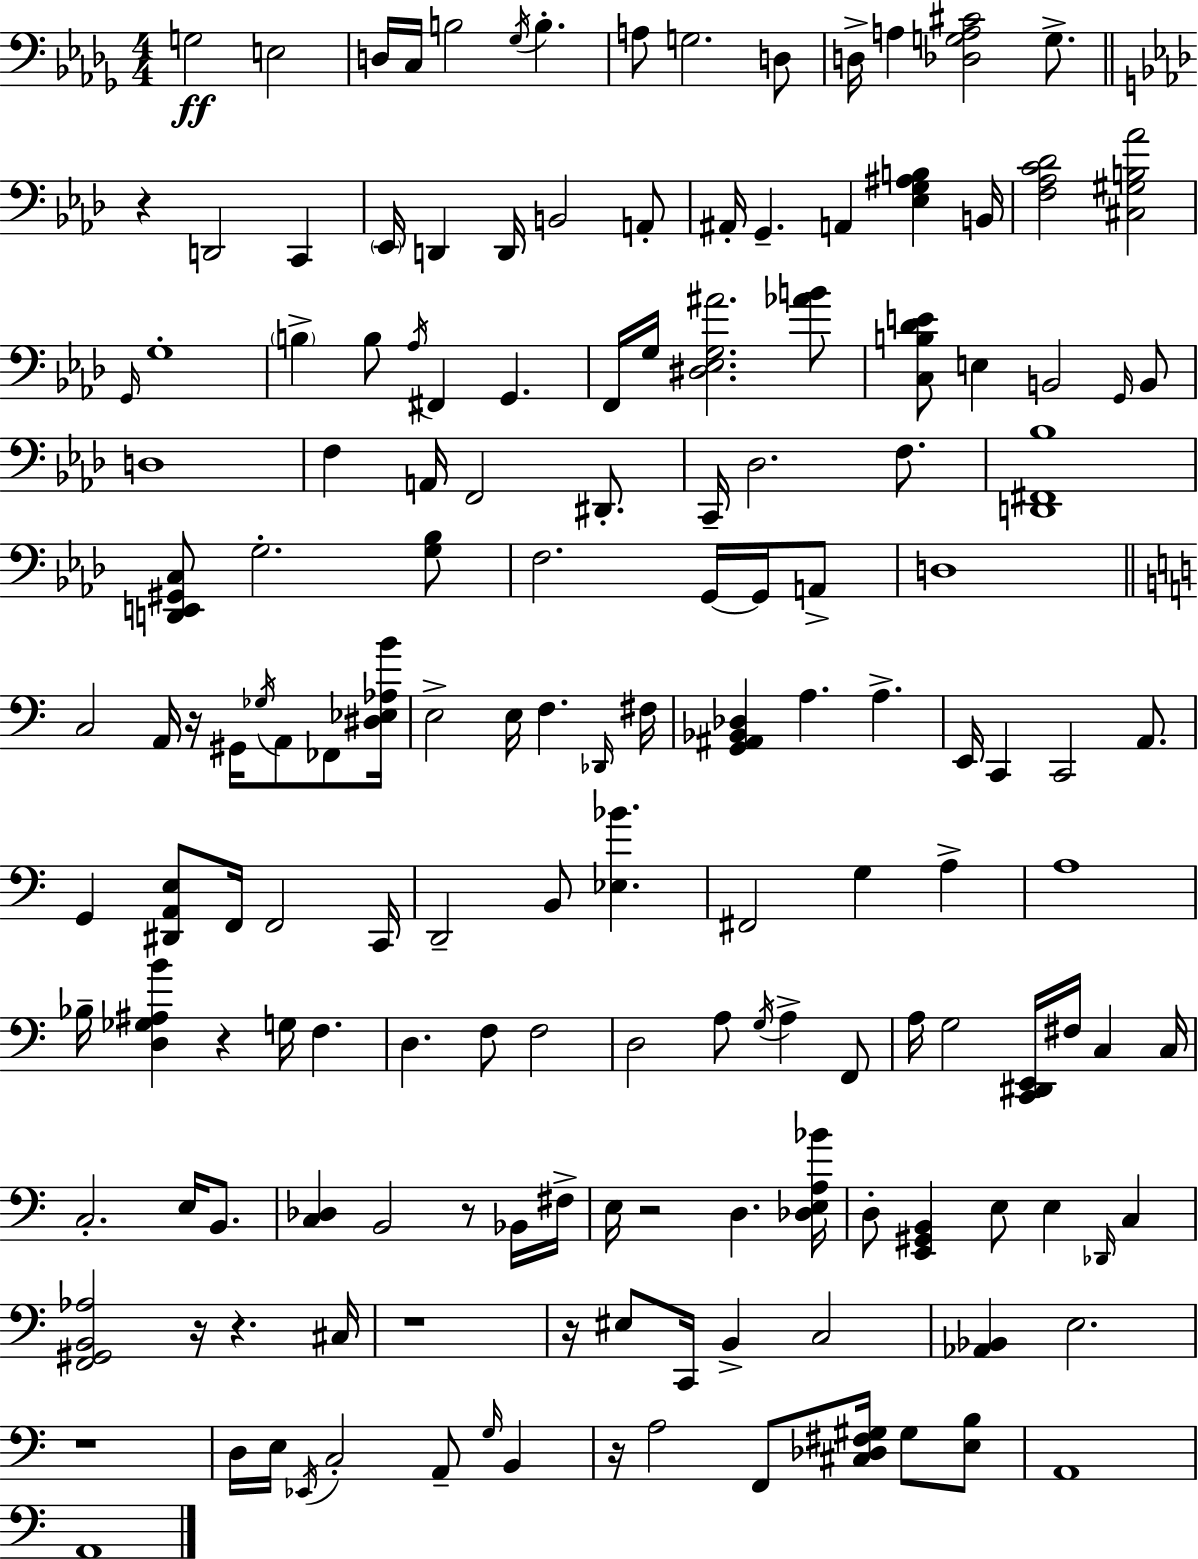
G3/h E3/h D3/s C3/s B3/h {Gb3/s} B3/q. A3/e G3/h. D3/e D3/s A3/q [Db3,G3,A3,C#4]/h G3/e. R/q D2/h C2/q Eb2/s D2/q D2/s B2/h A2/e A#2/s G2/q. A2/q [Eb3,G3,A#3,B3]/q B2/s [F3,Ab3,C4,Db4]/h [C#3,G#3,B3,Ab4]/h {G2/s} G3/w B3/q B3/e {Ab3/s} F#2/q G2/q. F2/s G3/s [D#3,Eb3,G3,A#4]/h. [Ab4,B4]/e [C3,B3,Db4,E4]/e E3/q B2/h {G2/s} B2/e D3/w F3/q A2/s F2/h D#2/e. C2/s Db3/h. F3/e. [D2,F#2,Bb3]/w [D2,E2,G#2,C3]/e G3/h. [G3,Bb3]/e F3/h. G2/s G2/s A2/e D3/w C3/h A2/s R/s G#2/s {Gb3/s} A2/e Fb2/e [D#3,Eb3,Ab3,B4]/s E3/h E3/s F3/q. {Db2/s} F#3/s [G2,A#2,Bb2,Db3]/q A3/q. A3/q. E2/s C2/q C2/h A2/e. G2/q [D#2,A2,E3]/e F2/s F2/h C2/s D2/h B2/e [Eb3,Bb4]/q. F#2/h G3/q A3/q A3/w Bb3/s [D3,Gb3,A#3,B4]/q R/q G3/s F3/q. D3/q. F3/e F3/h D3/h A3/e {G3/s} A3/q F2/e A3/s G3/h [C2,D#2,E2]/s F#3/s C3/q C3/s C3/h. E3/s B2/e. [C3,Db3]/q B2/h R/e Bb2/s F#3/s E3/s R/h D3/q. [Db3,E3,A3,Bb4]/s D3/e [E2,G#2,B2]/q E3/e E3/q {Db2/s} C3/q [F2,G#2,B2,Ab3]/h R/s R/q. C#3/s R/w R/s E#3/e C2/s B2/q C3/h [Ab2,Bb2]/q E3/h. R/w D3/s E3/s {Eb2/s} C3/h A2/e {G3/s} B2/q R/s A3/h F2/e [C#3,Db3,F#3,G#3]/s G#3/e [E3,B3]/e A2/w A2/w